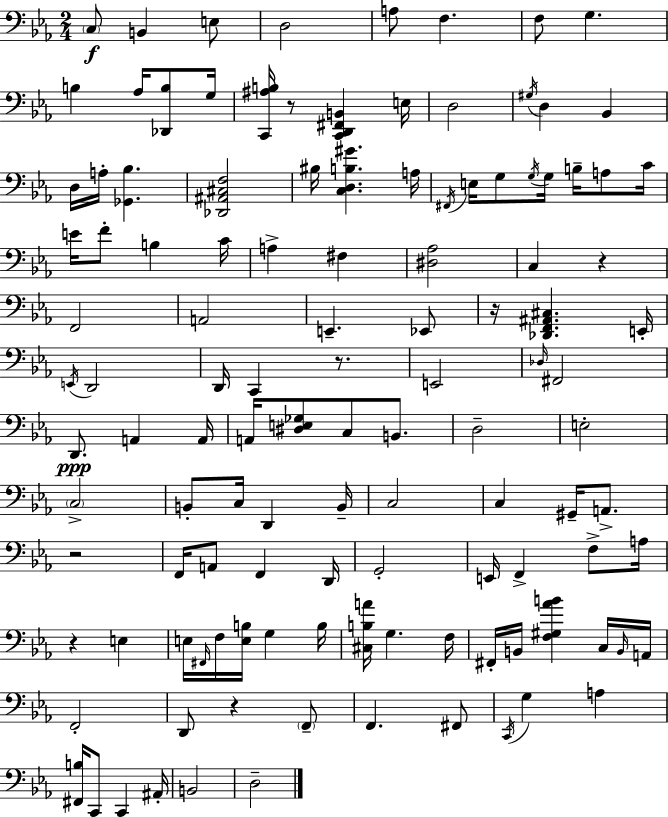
{
  \clef bass
  \numericTimeSignature
  \time 2/4
  \key ees \major
  \parenthesize c8\f b,4 e8 | d2 | a8 f4. | f8 g4. | \break b4 aes16 <des, b>8 g16 | <c, ais b>16 r8 <c, d, fis, b,>4 e16 | d2 | \acciaccatura { gis16 } d4 bes,4 | \break d16 a16-. <ges, bes>4. | <des, ais, cis f>2 | bis16 <c d b gis'>4. a16 | \acciaccatura { fis,16 } e16 g8 \acciaccatura { g16 } g16 b16-- a8 c'16 | \break e'16 f'8-. b4 c'16 | a4-> fis4 | <dis aes>2 | c4 r4 | \break f,2 | a,2 | e,4.-- ees,8 | r16 <des, f, ais, cis>4. e,16-. | \break \acciaccatura { e,16 } d,2 | d,16 c,4 r8. | e,2 | \grace { des16 } fis,2 | \break d,8.\ppp a,4 a,16 | a,16 <dis e ges>8 c8 b,8. | d2-- | e2-. | \break \parenthesize c2-> | b,8-. c16 d,4 b,16-- | c2 | c4 gis,16-- a,8.-> | \break r2 | f,16 a,8 f,4 d,16 | g,2-. | e,16 f,4-> f8-> a16 | \break r4 e4 | e16 \grace { fis,16 } f16 <e b>16 g4 b16 | <cis b a'>16 g4. f16 | fis,16-. b,16 <f gis aes' b'>4 c16 \grace { b,16 } a,16 | \break f,2-. | d,8 r4 \parenthesize f,8-- | f,4. fis,8 | \acciaccatura { c,16 } g4 a4 | \break <fis, b>16 c,8 c,4 ais,16-. | b,2 | d2-- | \bar "|."
}